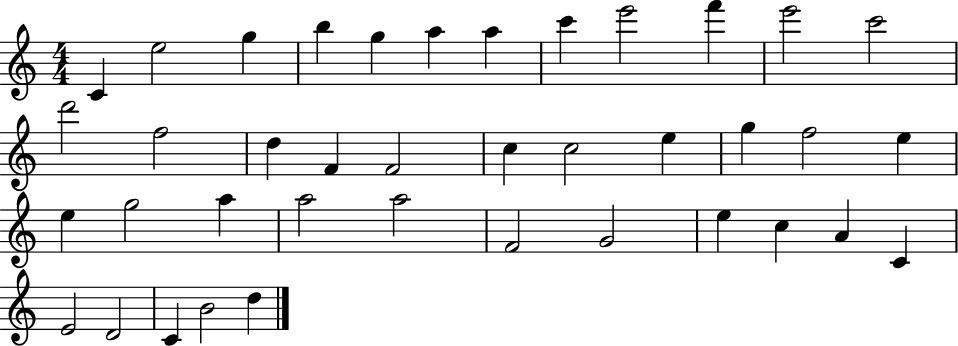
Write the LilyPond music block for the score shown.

{
  \clef treble
  \numericTimeSignature
  \time 4/4
  \key c \major
  c'4 e''2 g''4 | b''4 g''4 a''4 a''4 | c'''4 e'''2 f'''4 | e'''2 c'''2 | \break d'''2 f''2 | d''4 f'4 f'2 | c''4 c''2 e''4 | g''4 f''2 e''4 | \break e''4 g''2 a''4 | a''2 a''2 | f'2 g'2 | e''4 c''4 a'4 c'4 | \break e'2 d'2 | c'4 b'2 d''4 | \bar "|."
}